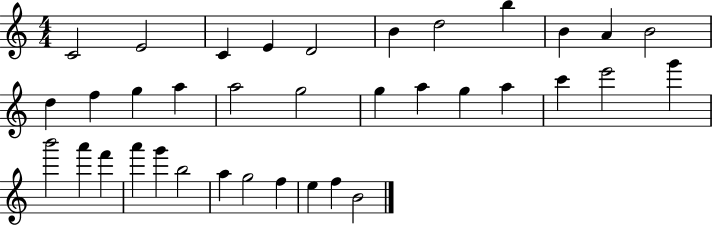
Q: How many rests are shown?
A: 0